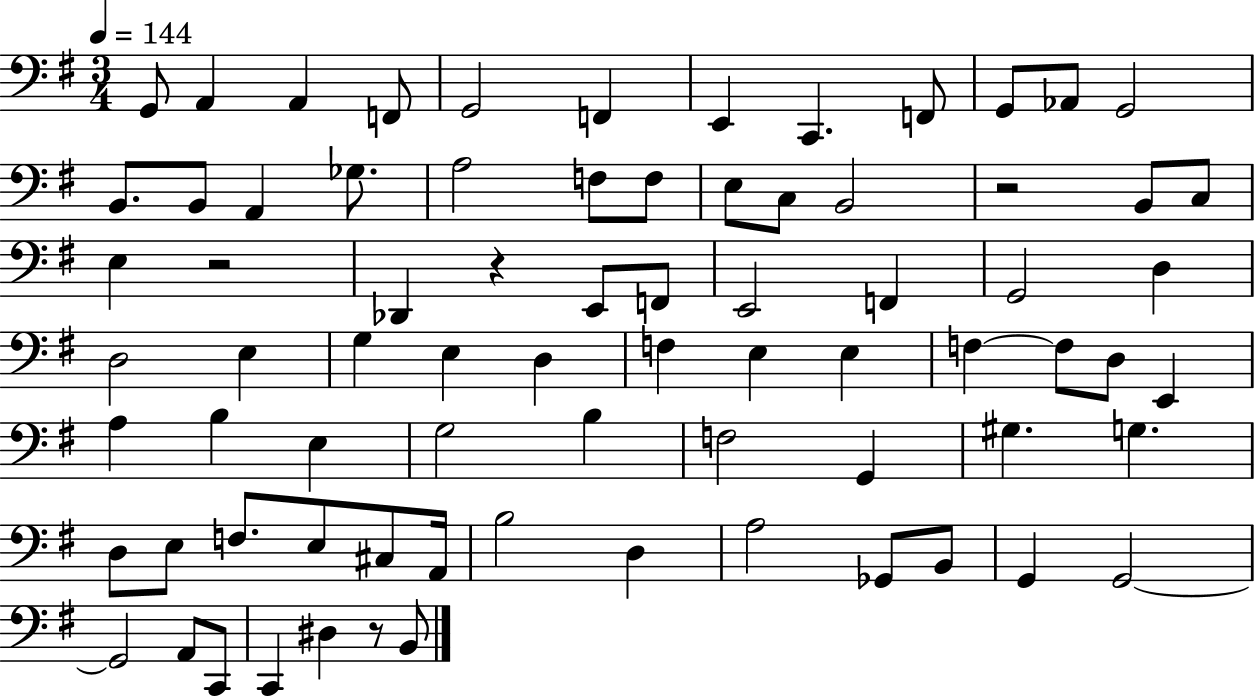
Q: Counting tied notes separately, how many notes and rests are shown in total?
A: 76